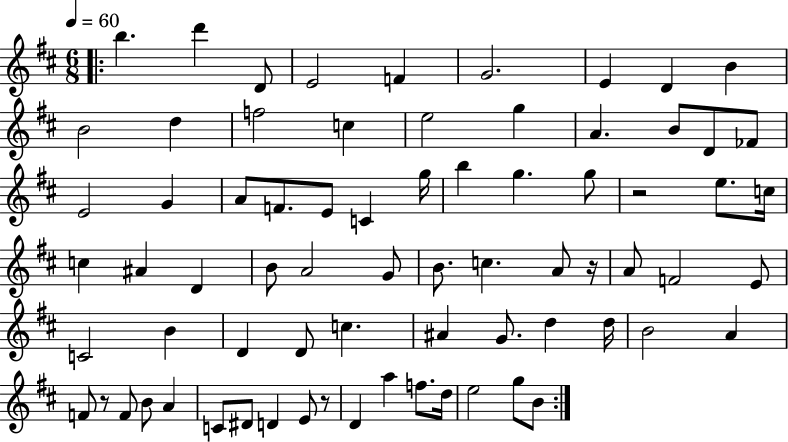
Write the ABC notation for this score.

X:1
T:
M:6/8
L:1/8
Q:1/4=60
K:D
|: b3 d'2 D | E4 =F2 | G6 | E2 D2 B2 |
B4 d2 | =f4 =c2 | e4 g2 | A3 B D _F |
E4 G2 | A =F3/2 E =C2 g/2 | b2 g3 g | z4 e3/2 =c/2 |
=c2 ^A2 D2 | B A4 G | B3/2 =c3 A z/2 | A =F4 E |
=C4 B2 | D2 D =c3 | ^A2 G3/2 d2 d/2 | B4 A2 |
=F z =F B A2 | =C ^D =D2 E z | D2 a2 =f3/2 d/2 | e4 g B :|